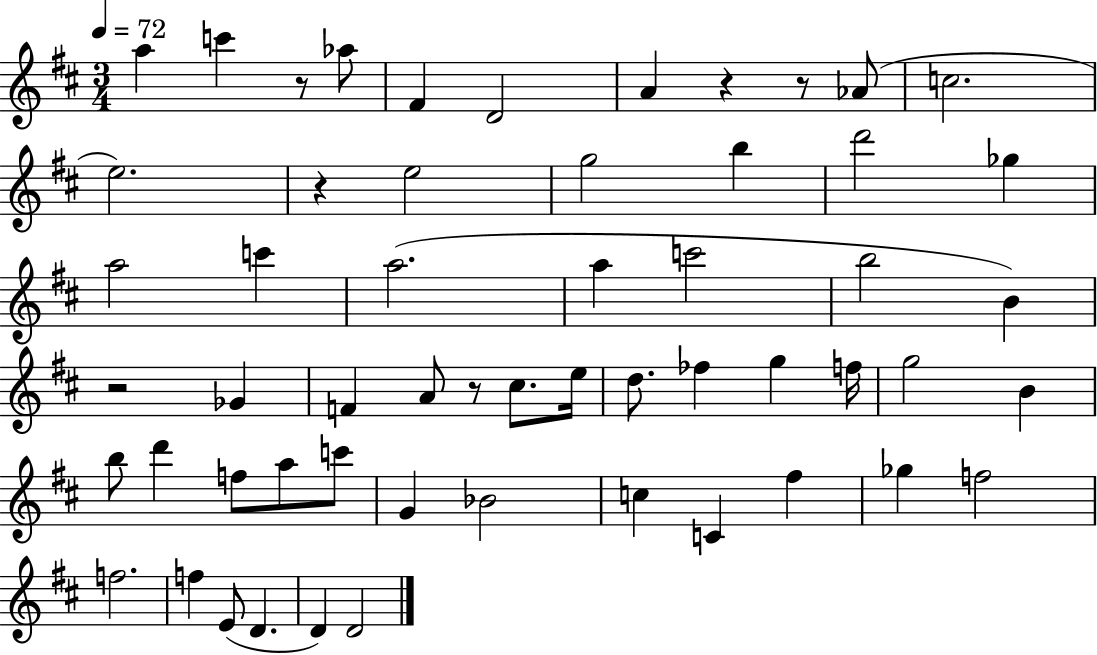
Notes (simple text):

A5/q C6/q R/e Ab5/e F#4/q D4/h A4/q R/q R/e Ab4/e C5/h. E5/h. R/q E5/h G5/h B5/q D6/h Gb5/q A5/h C6/q A5/h. A5/q C6/h B5/h B4/q R/h Gb4/q F4/q A4/e R/e C#5/e. E5/s D5/e. Fb5/q G5/q F5/s G5/h B4/q B5/e D6/q F5/e A5/e C6/e G4/q Bb4/h C5/q C4/q F#5/q Gb5/q F5/h F5/h. F5/q E4/e D4/q. D4/q D4/h